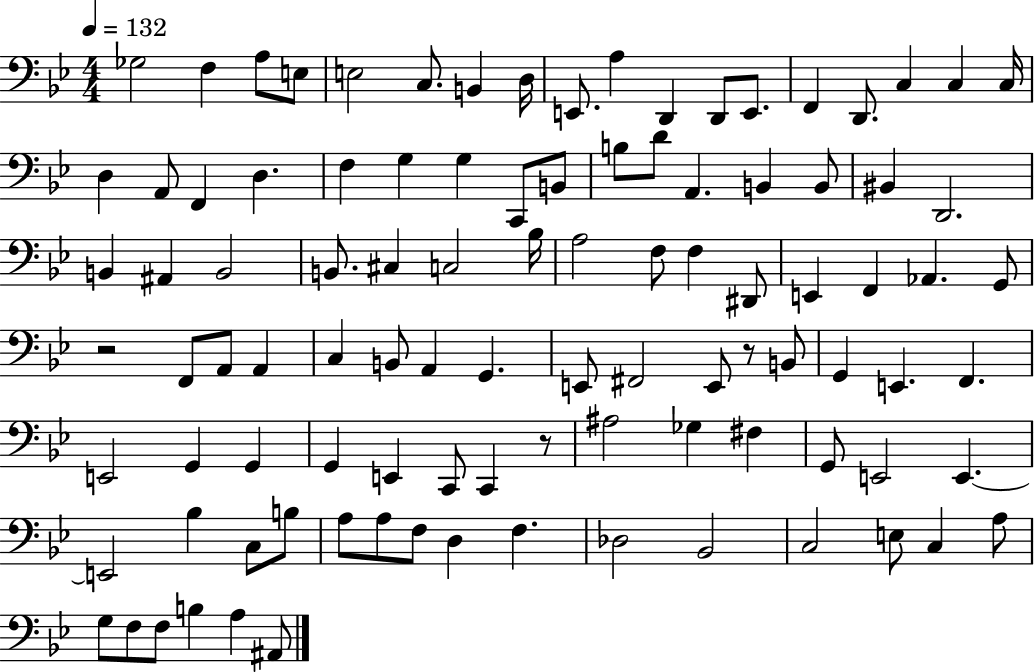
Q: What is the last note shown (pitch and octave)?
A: A#2